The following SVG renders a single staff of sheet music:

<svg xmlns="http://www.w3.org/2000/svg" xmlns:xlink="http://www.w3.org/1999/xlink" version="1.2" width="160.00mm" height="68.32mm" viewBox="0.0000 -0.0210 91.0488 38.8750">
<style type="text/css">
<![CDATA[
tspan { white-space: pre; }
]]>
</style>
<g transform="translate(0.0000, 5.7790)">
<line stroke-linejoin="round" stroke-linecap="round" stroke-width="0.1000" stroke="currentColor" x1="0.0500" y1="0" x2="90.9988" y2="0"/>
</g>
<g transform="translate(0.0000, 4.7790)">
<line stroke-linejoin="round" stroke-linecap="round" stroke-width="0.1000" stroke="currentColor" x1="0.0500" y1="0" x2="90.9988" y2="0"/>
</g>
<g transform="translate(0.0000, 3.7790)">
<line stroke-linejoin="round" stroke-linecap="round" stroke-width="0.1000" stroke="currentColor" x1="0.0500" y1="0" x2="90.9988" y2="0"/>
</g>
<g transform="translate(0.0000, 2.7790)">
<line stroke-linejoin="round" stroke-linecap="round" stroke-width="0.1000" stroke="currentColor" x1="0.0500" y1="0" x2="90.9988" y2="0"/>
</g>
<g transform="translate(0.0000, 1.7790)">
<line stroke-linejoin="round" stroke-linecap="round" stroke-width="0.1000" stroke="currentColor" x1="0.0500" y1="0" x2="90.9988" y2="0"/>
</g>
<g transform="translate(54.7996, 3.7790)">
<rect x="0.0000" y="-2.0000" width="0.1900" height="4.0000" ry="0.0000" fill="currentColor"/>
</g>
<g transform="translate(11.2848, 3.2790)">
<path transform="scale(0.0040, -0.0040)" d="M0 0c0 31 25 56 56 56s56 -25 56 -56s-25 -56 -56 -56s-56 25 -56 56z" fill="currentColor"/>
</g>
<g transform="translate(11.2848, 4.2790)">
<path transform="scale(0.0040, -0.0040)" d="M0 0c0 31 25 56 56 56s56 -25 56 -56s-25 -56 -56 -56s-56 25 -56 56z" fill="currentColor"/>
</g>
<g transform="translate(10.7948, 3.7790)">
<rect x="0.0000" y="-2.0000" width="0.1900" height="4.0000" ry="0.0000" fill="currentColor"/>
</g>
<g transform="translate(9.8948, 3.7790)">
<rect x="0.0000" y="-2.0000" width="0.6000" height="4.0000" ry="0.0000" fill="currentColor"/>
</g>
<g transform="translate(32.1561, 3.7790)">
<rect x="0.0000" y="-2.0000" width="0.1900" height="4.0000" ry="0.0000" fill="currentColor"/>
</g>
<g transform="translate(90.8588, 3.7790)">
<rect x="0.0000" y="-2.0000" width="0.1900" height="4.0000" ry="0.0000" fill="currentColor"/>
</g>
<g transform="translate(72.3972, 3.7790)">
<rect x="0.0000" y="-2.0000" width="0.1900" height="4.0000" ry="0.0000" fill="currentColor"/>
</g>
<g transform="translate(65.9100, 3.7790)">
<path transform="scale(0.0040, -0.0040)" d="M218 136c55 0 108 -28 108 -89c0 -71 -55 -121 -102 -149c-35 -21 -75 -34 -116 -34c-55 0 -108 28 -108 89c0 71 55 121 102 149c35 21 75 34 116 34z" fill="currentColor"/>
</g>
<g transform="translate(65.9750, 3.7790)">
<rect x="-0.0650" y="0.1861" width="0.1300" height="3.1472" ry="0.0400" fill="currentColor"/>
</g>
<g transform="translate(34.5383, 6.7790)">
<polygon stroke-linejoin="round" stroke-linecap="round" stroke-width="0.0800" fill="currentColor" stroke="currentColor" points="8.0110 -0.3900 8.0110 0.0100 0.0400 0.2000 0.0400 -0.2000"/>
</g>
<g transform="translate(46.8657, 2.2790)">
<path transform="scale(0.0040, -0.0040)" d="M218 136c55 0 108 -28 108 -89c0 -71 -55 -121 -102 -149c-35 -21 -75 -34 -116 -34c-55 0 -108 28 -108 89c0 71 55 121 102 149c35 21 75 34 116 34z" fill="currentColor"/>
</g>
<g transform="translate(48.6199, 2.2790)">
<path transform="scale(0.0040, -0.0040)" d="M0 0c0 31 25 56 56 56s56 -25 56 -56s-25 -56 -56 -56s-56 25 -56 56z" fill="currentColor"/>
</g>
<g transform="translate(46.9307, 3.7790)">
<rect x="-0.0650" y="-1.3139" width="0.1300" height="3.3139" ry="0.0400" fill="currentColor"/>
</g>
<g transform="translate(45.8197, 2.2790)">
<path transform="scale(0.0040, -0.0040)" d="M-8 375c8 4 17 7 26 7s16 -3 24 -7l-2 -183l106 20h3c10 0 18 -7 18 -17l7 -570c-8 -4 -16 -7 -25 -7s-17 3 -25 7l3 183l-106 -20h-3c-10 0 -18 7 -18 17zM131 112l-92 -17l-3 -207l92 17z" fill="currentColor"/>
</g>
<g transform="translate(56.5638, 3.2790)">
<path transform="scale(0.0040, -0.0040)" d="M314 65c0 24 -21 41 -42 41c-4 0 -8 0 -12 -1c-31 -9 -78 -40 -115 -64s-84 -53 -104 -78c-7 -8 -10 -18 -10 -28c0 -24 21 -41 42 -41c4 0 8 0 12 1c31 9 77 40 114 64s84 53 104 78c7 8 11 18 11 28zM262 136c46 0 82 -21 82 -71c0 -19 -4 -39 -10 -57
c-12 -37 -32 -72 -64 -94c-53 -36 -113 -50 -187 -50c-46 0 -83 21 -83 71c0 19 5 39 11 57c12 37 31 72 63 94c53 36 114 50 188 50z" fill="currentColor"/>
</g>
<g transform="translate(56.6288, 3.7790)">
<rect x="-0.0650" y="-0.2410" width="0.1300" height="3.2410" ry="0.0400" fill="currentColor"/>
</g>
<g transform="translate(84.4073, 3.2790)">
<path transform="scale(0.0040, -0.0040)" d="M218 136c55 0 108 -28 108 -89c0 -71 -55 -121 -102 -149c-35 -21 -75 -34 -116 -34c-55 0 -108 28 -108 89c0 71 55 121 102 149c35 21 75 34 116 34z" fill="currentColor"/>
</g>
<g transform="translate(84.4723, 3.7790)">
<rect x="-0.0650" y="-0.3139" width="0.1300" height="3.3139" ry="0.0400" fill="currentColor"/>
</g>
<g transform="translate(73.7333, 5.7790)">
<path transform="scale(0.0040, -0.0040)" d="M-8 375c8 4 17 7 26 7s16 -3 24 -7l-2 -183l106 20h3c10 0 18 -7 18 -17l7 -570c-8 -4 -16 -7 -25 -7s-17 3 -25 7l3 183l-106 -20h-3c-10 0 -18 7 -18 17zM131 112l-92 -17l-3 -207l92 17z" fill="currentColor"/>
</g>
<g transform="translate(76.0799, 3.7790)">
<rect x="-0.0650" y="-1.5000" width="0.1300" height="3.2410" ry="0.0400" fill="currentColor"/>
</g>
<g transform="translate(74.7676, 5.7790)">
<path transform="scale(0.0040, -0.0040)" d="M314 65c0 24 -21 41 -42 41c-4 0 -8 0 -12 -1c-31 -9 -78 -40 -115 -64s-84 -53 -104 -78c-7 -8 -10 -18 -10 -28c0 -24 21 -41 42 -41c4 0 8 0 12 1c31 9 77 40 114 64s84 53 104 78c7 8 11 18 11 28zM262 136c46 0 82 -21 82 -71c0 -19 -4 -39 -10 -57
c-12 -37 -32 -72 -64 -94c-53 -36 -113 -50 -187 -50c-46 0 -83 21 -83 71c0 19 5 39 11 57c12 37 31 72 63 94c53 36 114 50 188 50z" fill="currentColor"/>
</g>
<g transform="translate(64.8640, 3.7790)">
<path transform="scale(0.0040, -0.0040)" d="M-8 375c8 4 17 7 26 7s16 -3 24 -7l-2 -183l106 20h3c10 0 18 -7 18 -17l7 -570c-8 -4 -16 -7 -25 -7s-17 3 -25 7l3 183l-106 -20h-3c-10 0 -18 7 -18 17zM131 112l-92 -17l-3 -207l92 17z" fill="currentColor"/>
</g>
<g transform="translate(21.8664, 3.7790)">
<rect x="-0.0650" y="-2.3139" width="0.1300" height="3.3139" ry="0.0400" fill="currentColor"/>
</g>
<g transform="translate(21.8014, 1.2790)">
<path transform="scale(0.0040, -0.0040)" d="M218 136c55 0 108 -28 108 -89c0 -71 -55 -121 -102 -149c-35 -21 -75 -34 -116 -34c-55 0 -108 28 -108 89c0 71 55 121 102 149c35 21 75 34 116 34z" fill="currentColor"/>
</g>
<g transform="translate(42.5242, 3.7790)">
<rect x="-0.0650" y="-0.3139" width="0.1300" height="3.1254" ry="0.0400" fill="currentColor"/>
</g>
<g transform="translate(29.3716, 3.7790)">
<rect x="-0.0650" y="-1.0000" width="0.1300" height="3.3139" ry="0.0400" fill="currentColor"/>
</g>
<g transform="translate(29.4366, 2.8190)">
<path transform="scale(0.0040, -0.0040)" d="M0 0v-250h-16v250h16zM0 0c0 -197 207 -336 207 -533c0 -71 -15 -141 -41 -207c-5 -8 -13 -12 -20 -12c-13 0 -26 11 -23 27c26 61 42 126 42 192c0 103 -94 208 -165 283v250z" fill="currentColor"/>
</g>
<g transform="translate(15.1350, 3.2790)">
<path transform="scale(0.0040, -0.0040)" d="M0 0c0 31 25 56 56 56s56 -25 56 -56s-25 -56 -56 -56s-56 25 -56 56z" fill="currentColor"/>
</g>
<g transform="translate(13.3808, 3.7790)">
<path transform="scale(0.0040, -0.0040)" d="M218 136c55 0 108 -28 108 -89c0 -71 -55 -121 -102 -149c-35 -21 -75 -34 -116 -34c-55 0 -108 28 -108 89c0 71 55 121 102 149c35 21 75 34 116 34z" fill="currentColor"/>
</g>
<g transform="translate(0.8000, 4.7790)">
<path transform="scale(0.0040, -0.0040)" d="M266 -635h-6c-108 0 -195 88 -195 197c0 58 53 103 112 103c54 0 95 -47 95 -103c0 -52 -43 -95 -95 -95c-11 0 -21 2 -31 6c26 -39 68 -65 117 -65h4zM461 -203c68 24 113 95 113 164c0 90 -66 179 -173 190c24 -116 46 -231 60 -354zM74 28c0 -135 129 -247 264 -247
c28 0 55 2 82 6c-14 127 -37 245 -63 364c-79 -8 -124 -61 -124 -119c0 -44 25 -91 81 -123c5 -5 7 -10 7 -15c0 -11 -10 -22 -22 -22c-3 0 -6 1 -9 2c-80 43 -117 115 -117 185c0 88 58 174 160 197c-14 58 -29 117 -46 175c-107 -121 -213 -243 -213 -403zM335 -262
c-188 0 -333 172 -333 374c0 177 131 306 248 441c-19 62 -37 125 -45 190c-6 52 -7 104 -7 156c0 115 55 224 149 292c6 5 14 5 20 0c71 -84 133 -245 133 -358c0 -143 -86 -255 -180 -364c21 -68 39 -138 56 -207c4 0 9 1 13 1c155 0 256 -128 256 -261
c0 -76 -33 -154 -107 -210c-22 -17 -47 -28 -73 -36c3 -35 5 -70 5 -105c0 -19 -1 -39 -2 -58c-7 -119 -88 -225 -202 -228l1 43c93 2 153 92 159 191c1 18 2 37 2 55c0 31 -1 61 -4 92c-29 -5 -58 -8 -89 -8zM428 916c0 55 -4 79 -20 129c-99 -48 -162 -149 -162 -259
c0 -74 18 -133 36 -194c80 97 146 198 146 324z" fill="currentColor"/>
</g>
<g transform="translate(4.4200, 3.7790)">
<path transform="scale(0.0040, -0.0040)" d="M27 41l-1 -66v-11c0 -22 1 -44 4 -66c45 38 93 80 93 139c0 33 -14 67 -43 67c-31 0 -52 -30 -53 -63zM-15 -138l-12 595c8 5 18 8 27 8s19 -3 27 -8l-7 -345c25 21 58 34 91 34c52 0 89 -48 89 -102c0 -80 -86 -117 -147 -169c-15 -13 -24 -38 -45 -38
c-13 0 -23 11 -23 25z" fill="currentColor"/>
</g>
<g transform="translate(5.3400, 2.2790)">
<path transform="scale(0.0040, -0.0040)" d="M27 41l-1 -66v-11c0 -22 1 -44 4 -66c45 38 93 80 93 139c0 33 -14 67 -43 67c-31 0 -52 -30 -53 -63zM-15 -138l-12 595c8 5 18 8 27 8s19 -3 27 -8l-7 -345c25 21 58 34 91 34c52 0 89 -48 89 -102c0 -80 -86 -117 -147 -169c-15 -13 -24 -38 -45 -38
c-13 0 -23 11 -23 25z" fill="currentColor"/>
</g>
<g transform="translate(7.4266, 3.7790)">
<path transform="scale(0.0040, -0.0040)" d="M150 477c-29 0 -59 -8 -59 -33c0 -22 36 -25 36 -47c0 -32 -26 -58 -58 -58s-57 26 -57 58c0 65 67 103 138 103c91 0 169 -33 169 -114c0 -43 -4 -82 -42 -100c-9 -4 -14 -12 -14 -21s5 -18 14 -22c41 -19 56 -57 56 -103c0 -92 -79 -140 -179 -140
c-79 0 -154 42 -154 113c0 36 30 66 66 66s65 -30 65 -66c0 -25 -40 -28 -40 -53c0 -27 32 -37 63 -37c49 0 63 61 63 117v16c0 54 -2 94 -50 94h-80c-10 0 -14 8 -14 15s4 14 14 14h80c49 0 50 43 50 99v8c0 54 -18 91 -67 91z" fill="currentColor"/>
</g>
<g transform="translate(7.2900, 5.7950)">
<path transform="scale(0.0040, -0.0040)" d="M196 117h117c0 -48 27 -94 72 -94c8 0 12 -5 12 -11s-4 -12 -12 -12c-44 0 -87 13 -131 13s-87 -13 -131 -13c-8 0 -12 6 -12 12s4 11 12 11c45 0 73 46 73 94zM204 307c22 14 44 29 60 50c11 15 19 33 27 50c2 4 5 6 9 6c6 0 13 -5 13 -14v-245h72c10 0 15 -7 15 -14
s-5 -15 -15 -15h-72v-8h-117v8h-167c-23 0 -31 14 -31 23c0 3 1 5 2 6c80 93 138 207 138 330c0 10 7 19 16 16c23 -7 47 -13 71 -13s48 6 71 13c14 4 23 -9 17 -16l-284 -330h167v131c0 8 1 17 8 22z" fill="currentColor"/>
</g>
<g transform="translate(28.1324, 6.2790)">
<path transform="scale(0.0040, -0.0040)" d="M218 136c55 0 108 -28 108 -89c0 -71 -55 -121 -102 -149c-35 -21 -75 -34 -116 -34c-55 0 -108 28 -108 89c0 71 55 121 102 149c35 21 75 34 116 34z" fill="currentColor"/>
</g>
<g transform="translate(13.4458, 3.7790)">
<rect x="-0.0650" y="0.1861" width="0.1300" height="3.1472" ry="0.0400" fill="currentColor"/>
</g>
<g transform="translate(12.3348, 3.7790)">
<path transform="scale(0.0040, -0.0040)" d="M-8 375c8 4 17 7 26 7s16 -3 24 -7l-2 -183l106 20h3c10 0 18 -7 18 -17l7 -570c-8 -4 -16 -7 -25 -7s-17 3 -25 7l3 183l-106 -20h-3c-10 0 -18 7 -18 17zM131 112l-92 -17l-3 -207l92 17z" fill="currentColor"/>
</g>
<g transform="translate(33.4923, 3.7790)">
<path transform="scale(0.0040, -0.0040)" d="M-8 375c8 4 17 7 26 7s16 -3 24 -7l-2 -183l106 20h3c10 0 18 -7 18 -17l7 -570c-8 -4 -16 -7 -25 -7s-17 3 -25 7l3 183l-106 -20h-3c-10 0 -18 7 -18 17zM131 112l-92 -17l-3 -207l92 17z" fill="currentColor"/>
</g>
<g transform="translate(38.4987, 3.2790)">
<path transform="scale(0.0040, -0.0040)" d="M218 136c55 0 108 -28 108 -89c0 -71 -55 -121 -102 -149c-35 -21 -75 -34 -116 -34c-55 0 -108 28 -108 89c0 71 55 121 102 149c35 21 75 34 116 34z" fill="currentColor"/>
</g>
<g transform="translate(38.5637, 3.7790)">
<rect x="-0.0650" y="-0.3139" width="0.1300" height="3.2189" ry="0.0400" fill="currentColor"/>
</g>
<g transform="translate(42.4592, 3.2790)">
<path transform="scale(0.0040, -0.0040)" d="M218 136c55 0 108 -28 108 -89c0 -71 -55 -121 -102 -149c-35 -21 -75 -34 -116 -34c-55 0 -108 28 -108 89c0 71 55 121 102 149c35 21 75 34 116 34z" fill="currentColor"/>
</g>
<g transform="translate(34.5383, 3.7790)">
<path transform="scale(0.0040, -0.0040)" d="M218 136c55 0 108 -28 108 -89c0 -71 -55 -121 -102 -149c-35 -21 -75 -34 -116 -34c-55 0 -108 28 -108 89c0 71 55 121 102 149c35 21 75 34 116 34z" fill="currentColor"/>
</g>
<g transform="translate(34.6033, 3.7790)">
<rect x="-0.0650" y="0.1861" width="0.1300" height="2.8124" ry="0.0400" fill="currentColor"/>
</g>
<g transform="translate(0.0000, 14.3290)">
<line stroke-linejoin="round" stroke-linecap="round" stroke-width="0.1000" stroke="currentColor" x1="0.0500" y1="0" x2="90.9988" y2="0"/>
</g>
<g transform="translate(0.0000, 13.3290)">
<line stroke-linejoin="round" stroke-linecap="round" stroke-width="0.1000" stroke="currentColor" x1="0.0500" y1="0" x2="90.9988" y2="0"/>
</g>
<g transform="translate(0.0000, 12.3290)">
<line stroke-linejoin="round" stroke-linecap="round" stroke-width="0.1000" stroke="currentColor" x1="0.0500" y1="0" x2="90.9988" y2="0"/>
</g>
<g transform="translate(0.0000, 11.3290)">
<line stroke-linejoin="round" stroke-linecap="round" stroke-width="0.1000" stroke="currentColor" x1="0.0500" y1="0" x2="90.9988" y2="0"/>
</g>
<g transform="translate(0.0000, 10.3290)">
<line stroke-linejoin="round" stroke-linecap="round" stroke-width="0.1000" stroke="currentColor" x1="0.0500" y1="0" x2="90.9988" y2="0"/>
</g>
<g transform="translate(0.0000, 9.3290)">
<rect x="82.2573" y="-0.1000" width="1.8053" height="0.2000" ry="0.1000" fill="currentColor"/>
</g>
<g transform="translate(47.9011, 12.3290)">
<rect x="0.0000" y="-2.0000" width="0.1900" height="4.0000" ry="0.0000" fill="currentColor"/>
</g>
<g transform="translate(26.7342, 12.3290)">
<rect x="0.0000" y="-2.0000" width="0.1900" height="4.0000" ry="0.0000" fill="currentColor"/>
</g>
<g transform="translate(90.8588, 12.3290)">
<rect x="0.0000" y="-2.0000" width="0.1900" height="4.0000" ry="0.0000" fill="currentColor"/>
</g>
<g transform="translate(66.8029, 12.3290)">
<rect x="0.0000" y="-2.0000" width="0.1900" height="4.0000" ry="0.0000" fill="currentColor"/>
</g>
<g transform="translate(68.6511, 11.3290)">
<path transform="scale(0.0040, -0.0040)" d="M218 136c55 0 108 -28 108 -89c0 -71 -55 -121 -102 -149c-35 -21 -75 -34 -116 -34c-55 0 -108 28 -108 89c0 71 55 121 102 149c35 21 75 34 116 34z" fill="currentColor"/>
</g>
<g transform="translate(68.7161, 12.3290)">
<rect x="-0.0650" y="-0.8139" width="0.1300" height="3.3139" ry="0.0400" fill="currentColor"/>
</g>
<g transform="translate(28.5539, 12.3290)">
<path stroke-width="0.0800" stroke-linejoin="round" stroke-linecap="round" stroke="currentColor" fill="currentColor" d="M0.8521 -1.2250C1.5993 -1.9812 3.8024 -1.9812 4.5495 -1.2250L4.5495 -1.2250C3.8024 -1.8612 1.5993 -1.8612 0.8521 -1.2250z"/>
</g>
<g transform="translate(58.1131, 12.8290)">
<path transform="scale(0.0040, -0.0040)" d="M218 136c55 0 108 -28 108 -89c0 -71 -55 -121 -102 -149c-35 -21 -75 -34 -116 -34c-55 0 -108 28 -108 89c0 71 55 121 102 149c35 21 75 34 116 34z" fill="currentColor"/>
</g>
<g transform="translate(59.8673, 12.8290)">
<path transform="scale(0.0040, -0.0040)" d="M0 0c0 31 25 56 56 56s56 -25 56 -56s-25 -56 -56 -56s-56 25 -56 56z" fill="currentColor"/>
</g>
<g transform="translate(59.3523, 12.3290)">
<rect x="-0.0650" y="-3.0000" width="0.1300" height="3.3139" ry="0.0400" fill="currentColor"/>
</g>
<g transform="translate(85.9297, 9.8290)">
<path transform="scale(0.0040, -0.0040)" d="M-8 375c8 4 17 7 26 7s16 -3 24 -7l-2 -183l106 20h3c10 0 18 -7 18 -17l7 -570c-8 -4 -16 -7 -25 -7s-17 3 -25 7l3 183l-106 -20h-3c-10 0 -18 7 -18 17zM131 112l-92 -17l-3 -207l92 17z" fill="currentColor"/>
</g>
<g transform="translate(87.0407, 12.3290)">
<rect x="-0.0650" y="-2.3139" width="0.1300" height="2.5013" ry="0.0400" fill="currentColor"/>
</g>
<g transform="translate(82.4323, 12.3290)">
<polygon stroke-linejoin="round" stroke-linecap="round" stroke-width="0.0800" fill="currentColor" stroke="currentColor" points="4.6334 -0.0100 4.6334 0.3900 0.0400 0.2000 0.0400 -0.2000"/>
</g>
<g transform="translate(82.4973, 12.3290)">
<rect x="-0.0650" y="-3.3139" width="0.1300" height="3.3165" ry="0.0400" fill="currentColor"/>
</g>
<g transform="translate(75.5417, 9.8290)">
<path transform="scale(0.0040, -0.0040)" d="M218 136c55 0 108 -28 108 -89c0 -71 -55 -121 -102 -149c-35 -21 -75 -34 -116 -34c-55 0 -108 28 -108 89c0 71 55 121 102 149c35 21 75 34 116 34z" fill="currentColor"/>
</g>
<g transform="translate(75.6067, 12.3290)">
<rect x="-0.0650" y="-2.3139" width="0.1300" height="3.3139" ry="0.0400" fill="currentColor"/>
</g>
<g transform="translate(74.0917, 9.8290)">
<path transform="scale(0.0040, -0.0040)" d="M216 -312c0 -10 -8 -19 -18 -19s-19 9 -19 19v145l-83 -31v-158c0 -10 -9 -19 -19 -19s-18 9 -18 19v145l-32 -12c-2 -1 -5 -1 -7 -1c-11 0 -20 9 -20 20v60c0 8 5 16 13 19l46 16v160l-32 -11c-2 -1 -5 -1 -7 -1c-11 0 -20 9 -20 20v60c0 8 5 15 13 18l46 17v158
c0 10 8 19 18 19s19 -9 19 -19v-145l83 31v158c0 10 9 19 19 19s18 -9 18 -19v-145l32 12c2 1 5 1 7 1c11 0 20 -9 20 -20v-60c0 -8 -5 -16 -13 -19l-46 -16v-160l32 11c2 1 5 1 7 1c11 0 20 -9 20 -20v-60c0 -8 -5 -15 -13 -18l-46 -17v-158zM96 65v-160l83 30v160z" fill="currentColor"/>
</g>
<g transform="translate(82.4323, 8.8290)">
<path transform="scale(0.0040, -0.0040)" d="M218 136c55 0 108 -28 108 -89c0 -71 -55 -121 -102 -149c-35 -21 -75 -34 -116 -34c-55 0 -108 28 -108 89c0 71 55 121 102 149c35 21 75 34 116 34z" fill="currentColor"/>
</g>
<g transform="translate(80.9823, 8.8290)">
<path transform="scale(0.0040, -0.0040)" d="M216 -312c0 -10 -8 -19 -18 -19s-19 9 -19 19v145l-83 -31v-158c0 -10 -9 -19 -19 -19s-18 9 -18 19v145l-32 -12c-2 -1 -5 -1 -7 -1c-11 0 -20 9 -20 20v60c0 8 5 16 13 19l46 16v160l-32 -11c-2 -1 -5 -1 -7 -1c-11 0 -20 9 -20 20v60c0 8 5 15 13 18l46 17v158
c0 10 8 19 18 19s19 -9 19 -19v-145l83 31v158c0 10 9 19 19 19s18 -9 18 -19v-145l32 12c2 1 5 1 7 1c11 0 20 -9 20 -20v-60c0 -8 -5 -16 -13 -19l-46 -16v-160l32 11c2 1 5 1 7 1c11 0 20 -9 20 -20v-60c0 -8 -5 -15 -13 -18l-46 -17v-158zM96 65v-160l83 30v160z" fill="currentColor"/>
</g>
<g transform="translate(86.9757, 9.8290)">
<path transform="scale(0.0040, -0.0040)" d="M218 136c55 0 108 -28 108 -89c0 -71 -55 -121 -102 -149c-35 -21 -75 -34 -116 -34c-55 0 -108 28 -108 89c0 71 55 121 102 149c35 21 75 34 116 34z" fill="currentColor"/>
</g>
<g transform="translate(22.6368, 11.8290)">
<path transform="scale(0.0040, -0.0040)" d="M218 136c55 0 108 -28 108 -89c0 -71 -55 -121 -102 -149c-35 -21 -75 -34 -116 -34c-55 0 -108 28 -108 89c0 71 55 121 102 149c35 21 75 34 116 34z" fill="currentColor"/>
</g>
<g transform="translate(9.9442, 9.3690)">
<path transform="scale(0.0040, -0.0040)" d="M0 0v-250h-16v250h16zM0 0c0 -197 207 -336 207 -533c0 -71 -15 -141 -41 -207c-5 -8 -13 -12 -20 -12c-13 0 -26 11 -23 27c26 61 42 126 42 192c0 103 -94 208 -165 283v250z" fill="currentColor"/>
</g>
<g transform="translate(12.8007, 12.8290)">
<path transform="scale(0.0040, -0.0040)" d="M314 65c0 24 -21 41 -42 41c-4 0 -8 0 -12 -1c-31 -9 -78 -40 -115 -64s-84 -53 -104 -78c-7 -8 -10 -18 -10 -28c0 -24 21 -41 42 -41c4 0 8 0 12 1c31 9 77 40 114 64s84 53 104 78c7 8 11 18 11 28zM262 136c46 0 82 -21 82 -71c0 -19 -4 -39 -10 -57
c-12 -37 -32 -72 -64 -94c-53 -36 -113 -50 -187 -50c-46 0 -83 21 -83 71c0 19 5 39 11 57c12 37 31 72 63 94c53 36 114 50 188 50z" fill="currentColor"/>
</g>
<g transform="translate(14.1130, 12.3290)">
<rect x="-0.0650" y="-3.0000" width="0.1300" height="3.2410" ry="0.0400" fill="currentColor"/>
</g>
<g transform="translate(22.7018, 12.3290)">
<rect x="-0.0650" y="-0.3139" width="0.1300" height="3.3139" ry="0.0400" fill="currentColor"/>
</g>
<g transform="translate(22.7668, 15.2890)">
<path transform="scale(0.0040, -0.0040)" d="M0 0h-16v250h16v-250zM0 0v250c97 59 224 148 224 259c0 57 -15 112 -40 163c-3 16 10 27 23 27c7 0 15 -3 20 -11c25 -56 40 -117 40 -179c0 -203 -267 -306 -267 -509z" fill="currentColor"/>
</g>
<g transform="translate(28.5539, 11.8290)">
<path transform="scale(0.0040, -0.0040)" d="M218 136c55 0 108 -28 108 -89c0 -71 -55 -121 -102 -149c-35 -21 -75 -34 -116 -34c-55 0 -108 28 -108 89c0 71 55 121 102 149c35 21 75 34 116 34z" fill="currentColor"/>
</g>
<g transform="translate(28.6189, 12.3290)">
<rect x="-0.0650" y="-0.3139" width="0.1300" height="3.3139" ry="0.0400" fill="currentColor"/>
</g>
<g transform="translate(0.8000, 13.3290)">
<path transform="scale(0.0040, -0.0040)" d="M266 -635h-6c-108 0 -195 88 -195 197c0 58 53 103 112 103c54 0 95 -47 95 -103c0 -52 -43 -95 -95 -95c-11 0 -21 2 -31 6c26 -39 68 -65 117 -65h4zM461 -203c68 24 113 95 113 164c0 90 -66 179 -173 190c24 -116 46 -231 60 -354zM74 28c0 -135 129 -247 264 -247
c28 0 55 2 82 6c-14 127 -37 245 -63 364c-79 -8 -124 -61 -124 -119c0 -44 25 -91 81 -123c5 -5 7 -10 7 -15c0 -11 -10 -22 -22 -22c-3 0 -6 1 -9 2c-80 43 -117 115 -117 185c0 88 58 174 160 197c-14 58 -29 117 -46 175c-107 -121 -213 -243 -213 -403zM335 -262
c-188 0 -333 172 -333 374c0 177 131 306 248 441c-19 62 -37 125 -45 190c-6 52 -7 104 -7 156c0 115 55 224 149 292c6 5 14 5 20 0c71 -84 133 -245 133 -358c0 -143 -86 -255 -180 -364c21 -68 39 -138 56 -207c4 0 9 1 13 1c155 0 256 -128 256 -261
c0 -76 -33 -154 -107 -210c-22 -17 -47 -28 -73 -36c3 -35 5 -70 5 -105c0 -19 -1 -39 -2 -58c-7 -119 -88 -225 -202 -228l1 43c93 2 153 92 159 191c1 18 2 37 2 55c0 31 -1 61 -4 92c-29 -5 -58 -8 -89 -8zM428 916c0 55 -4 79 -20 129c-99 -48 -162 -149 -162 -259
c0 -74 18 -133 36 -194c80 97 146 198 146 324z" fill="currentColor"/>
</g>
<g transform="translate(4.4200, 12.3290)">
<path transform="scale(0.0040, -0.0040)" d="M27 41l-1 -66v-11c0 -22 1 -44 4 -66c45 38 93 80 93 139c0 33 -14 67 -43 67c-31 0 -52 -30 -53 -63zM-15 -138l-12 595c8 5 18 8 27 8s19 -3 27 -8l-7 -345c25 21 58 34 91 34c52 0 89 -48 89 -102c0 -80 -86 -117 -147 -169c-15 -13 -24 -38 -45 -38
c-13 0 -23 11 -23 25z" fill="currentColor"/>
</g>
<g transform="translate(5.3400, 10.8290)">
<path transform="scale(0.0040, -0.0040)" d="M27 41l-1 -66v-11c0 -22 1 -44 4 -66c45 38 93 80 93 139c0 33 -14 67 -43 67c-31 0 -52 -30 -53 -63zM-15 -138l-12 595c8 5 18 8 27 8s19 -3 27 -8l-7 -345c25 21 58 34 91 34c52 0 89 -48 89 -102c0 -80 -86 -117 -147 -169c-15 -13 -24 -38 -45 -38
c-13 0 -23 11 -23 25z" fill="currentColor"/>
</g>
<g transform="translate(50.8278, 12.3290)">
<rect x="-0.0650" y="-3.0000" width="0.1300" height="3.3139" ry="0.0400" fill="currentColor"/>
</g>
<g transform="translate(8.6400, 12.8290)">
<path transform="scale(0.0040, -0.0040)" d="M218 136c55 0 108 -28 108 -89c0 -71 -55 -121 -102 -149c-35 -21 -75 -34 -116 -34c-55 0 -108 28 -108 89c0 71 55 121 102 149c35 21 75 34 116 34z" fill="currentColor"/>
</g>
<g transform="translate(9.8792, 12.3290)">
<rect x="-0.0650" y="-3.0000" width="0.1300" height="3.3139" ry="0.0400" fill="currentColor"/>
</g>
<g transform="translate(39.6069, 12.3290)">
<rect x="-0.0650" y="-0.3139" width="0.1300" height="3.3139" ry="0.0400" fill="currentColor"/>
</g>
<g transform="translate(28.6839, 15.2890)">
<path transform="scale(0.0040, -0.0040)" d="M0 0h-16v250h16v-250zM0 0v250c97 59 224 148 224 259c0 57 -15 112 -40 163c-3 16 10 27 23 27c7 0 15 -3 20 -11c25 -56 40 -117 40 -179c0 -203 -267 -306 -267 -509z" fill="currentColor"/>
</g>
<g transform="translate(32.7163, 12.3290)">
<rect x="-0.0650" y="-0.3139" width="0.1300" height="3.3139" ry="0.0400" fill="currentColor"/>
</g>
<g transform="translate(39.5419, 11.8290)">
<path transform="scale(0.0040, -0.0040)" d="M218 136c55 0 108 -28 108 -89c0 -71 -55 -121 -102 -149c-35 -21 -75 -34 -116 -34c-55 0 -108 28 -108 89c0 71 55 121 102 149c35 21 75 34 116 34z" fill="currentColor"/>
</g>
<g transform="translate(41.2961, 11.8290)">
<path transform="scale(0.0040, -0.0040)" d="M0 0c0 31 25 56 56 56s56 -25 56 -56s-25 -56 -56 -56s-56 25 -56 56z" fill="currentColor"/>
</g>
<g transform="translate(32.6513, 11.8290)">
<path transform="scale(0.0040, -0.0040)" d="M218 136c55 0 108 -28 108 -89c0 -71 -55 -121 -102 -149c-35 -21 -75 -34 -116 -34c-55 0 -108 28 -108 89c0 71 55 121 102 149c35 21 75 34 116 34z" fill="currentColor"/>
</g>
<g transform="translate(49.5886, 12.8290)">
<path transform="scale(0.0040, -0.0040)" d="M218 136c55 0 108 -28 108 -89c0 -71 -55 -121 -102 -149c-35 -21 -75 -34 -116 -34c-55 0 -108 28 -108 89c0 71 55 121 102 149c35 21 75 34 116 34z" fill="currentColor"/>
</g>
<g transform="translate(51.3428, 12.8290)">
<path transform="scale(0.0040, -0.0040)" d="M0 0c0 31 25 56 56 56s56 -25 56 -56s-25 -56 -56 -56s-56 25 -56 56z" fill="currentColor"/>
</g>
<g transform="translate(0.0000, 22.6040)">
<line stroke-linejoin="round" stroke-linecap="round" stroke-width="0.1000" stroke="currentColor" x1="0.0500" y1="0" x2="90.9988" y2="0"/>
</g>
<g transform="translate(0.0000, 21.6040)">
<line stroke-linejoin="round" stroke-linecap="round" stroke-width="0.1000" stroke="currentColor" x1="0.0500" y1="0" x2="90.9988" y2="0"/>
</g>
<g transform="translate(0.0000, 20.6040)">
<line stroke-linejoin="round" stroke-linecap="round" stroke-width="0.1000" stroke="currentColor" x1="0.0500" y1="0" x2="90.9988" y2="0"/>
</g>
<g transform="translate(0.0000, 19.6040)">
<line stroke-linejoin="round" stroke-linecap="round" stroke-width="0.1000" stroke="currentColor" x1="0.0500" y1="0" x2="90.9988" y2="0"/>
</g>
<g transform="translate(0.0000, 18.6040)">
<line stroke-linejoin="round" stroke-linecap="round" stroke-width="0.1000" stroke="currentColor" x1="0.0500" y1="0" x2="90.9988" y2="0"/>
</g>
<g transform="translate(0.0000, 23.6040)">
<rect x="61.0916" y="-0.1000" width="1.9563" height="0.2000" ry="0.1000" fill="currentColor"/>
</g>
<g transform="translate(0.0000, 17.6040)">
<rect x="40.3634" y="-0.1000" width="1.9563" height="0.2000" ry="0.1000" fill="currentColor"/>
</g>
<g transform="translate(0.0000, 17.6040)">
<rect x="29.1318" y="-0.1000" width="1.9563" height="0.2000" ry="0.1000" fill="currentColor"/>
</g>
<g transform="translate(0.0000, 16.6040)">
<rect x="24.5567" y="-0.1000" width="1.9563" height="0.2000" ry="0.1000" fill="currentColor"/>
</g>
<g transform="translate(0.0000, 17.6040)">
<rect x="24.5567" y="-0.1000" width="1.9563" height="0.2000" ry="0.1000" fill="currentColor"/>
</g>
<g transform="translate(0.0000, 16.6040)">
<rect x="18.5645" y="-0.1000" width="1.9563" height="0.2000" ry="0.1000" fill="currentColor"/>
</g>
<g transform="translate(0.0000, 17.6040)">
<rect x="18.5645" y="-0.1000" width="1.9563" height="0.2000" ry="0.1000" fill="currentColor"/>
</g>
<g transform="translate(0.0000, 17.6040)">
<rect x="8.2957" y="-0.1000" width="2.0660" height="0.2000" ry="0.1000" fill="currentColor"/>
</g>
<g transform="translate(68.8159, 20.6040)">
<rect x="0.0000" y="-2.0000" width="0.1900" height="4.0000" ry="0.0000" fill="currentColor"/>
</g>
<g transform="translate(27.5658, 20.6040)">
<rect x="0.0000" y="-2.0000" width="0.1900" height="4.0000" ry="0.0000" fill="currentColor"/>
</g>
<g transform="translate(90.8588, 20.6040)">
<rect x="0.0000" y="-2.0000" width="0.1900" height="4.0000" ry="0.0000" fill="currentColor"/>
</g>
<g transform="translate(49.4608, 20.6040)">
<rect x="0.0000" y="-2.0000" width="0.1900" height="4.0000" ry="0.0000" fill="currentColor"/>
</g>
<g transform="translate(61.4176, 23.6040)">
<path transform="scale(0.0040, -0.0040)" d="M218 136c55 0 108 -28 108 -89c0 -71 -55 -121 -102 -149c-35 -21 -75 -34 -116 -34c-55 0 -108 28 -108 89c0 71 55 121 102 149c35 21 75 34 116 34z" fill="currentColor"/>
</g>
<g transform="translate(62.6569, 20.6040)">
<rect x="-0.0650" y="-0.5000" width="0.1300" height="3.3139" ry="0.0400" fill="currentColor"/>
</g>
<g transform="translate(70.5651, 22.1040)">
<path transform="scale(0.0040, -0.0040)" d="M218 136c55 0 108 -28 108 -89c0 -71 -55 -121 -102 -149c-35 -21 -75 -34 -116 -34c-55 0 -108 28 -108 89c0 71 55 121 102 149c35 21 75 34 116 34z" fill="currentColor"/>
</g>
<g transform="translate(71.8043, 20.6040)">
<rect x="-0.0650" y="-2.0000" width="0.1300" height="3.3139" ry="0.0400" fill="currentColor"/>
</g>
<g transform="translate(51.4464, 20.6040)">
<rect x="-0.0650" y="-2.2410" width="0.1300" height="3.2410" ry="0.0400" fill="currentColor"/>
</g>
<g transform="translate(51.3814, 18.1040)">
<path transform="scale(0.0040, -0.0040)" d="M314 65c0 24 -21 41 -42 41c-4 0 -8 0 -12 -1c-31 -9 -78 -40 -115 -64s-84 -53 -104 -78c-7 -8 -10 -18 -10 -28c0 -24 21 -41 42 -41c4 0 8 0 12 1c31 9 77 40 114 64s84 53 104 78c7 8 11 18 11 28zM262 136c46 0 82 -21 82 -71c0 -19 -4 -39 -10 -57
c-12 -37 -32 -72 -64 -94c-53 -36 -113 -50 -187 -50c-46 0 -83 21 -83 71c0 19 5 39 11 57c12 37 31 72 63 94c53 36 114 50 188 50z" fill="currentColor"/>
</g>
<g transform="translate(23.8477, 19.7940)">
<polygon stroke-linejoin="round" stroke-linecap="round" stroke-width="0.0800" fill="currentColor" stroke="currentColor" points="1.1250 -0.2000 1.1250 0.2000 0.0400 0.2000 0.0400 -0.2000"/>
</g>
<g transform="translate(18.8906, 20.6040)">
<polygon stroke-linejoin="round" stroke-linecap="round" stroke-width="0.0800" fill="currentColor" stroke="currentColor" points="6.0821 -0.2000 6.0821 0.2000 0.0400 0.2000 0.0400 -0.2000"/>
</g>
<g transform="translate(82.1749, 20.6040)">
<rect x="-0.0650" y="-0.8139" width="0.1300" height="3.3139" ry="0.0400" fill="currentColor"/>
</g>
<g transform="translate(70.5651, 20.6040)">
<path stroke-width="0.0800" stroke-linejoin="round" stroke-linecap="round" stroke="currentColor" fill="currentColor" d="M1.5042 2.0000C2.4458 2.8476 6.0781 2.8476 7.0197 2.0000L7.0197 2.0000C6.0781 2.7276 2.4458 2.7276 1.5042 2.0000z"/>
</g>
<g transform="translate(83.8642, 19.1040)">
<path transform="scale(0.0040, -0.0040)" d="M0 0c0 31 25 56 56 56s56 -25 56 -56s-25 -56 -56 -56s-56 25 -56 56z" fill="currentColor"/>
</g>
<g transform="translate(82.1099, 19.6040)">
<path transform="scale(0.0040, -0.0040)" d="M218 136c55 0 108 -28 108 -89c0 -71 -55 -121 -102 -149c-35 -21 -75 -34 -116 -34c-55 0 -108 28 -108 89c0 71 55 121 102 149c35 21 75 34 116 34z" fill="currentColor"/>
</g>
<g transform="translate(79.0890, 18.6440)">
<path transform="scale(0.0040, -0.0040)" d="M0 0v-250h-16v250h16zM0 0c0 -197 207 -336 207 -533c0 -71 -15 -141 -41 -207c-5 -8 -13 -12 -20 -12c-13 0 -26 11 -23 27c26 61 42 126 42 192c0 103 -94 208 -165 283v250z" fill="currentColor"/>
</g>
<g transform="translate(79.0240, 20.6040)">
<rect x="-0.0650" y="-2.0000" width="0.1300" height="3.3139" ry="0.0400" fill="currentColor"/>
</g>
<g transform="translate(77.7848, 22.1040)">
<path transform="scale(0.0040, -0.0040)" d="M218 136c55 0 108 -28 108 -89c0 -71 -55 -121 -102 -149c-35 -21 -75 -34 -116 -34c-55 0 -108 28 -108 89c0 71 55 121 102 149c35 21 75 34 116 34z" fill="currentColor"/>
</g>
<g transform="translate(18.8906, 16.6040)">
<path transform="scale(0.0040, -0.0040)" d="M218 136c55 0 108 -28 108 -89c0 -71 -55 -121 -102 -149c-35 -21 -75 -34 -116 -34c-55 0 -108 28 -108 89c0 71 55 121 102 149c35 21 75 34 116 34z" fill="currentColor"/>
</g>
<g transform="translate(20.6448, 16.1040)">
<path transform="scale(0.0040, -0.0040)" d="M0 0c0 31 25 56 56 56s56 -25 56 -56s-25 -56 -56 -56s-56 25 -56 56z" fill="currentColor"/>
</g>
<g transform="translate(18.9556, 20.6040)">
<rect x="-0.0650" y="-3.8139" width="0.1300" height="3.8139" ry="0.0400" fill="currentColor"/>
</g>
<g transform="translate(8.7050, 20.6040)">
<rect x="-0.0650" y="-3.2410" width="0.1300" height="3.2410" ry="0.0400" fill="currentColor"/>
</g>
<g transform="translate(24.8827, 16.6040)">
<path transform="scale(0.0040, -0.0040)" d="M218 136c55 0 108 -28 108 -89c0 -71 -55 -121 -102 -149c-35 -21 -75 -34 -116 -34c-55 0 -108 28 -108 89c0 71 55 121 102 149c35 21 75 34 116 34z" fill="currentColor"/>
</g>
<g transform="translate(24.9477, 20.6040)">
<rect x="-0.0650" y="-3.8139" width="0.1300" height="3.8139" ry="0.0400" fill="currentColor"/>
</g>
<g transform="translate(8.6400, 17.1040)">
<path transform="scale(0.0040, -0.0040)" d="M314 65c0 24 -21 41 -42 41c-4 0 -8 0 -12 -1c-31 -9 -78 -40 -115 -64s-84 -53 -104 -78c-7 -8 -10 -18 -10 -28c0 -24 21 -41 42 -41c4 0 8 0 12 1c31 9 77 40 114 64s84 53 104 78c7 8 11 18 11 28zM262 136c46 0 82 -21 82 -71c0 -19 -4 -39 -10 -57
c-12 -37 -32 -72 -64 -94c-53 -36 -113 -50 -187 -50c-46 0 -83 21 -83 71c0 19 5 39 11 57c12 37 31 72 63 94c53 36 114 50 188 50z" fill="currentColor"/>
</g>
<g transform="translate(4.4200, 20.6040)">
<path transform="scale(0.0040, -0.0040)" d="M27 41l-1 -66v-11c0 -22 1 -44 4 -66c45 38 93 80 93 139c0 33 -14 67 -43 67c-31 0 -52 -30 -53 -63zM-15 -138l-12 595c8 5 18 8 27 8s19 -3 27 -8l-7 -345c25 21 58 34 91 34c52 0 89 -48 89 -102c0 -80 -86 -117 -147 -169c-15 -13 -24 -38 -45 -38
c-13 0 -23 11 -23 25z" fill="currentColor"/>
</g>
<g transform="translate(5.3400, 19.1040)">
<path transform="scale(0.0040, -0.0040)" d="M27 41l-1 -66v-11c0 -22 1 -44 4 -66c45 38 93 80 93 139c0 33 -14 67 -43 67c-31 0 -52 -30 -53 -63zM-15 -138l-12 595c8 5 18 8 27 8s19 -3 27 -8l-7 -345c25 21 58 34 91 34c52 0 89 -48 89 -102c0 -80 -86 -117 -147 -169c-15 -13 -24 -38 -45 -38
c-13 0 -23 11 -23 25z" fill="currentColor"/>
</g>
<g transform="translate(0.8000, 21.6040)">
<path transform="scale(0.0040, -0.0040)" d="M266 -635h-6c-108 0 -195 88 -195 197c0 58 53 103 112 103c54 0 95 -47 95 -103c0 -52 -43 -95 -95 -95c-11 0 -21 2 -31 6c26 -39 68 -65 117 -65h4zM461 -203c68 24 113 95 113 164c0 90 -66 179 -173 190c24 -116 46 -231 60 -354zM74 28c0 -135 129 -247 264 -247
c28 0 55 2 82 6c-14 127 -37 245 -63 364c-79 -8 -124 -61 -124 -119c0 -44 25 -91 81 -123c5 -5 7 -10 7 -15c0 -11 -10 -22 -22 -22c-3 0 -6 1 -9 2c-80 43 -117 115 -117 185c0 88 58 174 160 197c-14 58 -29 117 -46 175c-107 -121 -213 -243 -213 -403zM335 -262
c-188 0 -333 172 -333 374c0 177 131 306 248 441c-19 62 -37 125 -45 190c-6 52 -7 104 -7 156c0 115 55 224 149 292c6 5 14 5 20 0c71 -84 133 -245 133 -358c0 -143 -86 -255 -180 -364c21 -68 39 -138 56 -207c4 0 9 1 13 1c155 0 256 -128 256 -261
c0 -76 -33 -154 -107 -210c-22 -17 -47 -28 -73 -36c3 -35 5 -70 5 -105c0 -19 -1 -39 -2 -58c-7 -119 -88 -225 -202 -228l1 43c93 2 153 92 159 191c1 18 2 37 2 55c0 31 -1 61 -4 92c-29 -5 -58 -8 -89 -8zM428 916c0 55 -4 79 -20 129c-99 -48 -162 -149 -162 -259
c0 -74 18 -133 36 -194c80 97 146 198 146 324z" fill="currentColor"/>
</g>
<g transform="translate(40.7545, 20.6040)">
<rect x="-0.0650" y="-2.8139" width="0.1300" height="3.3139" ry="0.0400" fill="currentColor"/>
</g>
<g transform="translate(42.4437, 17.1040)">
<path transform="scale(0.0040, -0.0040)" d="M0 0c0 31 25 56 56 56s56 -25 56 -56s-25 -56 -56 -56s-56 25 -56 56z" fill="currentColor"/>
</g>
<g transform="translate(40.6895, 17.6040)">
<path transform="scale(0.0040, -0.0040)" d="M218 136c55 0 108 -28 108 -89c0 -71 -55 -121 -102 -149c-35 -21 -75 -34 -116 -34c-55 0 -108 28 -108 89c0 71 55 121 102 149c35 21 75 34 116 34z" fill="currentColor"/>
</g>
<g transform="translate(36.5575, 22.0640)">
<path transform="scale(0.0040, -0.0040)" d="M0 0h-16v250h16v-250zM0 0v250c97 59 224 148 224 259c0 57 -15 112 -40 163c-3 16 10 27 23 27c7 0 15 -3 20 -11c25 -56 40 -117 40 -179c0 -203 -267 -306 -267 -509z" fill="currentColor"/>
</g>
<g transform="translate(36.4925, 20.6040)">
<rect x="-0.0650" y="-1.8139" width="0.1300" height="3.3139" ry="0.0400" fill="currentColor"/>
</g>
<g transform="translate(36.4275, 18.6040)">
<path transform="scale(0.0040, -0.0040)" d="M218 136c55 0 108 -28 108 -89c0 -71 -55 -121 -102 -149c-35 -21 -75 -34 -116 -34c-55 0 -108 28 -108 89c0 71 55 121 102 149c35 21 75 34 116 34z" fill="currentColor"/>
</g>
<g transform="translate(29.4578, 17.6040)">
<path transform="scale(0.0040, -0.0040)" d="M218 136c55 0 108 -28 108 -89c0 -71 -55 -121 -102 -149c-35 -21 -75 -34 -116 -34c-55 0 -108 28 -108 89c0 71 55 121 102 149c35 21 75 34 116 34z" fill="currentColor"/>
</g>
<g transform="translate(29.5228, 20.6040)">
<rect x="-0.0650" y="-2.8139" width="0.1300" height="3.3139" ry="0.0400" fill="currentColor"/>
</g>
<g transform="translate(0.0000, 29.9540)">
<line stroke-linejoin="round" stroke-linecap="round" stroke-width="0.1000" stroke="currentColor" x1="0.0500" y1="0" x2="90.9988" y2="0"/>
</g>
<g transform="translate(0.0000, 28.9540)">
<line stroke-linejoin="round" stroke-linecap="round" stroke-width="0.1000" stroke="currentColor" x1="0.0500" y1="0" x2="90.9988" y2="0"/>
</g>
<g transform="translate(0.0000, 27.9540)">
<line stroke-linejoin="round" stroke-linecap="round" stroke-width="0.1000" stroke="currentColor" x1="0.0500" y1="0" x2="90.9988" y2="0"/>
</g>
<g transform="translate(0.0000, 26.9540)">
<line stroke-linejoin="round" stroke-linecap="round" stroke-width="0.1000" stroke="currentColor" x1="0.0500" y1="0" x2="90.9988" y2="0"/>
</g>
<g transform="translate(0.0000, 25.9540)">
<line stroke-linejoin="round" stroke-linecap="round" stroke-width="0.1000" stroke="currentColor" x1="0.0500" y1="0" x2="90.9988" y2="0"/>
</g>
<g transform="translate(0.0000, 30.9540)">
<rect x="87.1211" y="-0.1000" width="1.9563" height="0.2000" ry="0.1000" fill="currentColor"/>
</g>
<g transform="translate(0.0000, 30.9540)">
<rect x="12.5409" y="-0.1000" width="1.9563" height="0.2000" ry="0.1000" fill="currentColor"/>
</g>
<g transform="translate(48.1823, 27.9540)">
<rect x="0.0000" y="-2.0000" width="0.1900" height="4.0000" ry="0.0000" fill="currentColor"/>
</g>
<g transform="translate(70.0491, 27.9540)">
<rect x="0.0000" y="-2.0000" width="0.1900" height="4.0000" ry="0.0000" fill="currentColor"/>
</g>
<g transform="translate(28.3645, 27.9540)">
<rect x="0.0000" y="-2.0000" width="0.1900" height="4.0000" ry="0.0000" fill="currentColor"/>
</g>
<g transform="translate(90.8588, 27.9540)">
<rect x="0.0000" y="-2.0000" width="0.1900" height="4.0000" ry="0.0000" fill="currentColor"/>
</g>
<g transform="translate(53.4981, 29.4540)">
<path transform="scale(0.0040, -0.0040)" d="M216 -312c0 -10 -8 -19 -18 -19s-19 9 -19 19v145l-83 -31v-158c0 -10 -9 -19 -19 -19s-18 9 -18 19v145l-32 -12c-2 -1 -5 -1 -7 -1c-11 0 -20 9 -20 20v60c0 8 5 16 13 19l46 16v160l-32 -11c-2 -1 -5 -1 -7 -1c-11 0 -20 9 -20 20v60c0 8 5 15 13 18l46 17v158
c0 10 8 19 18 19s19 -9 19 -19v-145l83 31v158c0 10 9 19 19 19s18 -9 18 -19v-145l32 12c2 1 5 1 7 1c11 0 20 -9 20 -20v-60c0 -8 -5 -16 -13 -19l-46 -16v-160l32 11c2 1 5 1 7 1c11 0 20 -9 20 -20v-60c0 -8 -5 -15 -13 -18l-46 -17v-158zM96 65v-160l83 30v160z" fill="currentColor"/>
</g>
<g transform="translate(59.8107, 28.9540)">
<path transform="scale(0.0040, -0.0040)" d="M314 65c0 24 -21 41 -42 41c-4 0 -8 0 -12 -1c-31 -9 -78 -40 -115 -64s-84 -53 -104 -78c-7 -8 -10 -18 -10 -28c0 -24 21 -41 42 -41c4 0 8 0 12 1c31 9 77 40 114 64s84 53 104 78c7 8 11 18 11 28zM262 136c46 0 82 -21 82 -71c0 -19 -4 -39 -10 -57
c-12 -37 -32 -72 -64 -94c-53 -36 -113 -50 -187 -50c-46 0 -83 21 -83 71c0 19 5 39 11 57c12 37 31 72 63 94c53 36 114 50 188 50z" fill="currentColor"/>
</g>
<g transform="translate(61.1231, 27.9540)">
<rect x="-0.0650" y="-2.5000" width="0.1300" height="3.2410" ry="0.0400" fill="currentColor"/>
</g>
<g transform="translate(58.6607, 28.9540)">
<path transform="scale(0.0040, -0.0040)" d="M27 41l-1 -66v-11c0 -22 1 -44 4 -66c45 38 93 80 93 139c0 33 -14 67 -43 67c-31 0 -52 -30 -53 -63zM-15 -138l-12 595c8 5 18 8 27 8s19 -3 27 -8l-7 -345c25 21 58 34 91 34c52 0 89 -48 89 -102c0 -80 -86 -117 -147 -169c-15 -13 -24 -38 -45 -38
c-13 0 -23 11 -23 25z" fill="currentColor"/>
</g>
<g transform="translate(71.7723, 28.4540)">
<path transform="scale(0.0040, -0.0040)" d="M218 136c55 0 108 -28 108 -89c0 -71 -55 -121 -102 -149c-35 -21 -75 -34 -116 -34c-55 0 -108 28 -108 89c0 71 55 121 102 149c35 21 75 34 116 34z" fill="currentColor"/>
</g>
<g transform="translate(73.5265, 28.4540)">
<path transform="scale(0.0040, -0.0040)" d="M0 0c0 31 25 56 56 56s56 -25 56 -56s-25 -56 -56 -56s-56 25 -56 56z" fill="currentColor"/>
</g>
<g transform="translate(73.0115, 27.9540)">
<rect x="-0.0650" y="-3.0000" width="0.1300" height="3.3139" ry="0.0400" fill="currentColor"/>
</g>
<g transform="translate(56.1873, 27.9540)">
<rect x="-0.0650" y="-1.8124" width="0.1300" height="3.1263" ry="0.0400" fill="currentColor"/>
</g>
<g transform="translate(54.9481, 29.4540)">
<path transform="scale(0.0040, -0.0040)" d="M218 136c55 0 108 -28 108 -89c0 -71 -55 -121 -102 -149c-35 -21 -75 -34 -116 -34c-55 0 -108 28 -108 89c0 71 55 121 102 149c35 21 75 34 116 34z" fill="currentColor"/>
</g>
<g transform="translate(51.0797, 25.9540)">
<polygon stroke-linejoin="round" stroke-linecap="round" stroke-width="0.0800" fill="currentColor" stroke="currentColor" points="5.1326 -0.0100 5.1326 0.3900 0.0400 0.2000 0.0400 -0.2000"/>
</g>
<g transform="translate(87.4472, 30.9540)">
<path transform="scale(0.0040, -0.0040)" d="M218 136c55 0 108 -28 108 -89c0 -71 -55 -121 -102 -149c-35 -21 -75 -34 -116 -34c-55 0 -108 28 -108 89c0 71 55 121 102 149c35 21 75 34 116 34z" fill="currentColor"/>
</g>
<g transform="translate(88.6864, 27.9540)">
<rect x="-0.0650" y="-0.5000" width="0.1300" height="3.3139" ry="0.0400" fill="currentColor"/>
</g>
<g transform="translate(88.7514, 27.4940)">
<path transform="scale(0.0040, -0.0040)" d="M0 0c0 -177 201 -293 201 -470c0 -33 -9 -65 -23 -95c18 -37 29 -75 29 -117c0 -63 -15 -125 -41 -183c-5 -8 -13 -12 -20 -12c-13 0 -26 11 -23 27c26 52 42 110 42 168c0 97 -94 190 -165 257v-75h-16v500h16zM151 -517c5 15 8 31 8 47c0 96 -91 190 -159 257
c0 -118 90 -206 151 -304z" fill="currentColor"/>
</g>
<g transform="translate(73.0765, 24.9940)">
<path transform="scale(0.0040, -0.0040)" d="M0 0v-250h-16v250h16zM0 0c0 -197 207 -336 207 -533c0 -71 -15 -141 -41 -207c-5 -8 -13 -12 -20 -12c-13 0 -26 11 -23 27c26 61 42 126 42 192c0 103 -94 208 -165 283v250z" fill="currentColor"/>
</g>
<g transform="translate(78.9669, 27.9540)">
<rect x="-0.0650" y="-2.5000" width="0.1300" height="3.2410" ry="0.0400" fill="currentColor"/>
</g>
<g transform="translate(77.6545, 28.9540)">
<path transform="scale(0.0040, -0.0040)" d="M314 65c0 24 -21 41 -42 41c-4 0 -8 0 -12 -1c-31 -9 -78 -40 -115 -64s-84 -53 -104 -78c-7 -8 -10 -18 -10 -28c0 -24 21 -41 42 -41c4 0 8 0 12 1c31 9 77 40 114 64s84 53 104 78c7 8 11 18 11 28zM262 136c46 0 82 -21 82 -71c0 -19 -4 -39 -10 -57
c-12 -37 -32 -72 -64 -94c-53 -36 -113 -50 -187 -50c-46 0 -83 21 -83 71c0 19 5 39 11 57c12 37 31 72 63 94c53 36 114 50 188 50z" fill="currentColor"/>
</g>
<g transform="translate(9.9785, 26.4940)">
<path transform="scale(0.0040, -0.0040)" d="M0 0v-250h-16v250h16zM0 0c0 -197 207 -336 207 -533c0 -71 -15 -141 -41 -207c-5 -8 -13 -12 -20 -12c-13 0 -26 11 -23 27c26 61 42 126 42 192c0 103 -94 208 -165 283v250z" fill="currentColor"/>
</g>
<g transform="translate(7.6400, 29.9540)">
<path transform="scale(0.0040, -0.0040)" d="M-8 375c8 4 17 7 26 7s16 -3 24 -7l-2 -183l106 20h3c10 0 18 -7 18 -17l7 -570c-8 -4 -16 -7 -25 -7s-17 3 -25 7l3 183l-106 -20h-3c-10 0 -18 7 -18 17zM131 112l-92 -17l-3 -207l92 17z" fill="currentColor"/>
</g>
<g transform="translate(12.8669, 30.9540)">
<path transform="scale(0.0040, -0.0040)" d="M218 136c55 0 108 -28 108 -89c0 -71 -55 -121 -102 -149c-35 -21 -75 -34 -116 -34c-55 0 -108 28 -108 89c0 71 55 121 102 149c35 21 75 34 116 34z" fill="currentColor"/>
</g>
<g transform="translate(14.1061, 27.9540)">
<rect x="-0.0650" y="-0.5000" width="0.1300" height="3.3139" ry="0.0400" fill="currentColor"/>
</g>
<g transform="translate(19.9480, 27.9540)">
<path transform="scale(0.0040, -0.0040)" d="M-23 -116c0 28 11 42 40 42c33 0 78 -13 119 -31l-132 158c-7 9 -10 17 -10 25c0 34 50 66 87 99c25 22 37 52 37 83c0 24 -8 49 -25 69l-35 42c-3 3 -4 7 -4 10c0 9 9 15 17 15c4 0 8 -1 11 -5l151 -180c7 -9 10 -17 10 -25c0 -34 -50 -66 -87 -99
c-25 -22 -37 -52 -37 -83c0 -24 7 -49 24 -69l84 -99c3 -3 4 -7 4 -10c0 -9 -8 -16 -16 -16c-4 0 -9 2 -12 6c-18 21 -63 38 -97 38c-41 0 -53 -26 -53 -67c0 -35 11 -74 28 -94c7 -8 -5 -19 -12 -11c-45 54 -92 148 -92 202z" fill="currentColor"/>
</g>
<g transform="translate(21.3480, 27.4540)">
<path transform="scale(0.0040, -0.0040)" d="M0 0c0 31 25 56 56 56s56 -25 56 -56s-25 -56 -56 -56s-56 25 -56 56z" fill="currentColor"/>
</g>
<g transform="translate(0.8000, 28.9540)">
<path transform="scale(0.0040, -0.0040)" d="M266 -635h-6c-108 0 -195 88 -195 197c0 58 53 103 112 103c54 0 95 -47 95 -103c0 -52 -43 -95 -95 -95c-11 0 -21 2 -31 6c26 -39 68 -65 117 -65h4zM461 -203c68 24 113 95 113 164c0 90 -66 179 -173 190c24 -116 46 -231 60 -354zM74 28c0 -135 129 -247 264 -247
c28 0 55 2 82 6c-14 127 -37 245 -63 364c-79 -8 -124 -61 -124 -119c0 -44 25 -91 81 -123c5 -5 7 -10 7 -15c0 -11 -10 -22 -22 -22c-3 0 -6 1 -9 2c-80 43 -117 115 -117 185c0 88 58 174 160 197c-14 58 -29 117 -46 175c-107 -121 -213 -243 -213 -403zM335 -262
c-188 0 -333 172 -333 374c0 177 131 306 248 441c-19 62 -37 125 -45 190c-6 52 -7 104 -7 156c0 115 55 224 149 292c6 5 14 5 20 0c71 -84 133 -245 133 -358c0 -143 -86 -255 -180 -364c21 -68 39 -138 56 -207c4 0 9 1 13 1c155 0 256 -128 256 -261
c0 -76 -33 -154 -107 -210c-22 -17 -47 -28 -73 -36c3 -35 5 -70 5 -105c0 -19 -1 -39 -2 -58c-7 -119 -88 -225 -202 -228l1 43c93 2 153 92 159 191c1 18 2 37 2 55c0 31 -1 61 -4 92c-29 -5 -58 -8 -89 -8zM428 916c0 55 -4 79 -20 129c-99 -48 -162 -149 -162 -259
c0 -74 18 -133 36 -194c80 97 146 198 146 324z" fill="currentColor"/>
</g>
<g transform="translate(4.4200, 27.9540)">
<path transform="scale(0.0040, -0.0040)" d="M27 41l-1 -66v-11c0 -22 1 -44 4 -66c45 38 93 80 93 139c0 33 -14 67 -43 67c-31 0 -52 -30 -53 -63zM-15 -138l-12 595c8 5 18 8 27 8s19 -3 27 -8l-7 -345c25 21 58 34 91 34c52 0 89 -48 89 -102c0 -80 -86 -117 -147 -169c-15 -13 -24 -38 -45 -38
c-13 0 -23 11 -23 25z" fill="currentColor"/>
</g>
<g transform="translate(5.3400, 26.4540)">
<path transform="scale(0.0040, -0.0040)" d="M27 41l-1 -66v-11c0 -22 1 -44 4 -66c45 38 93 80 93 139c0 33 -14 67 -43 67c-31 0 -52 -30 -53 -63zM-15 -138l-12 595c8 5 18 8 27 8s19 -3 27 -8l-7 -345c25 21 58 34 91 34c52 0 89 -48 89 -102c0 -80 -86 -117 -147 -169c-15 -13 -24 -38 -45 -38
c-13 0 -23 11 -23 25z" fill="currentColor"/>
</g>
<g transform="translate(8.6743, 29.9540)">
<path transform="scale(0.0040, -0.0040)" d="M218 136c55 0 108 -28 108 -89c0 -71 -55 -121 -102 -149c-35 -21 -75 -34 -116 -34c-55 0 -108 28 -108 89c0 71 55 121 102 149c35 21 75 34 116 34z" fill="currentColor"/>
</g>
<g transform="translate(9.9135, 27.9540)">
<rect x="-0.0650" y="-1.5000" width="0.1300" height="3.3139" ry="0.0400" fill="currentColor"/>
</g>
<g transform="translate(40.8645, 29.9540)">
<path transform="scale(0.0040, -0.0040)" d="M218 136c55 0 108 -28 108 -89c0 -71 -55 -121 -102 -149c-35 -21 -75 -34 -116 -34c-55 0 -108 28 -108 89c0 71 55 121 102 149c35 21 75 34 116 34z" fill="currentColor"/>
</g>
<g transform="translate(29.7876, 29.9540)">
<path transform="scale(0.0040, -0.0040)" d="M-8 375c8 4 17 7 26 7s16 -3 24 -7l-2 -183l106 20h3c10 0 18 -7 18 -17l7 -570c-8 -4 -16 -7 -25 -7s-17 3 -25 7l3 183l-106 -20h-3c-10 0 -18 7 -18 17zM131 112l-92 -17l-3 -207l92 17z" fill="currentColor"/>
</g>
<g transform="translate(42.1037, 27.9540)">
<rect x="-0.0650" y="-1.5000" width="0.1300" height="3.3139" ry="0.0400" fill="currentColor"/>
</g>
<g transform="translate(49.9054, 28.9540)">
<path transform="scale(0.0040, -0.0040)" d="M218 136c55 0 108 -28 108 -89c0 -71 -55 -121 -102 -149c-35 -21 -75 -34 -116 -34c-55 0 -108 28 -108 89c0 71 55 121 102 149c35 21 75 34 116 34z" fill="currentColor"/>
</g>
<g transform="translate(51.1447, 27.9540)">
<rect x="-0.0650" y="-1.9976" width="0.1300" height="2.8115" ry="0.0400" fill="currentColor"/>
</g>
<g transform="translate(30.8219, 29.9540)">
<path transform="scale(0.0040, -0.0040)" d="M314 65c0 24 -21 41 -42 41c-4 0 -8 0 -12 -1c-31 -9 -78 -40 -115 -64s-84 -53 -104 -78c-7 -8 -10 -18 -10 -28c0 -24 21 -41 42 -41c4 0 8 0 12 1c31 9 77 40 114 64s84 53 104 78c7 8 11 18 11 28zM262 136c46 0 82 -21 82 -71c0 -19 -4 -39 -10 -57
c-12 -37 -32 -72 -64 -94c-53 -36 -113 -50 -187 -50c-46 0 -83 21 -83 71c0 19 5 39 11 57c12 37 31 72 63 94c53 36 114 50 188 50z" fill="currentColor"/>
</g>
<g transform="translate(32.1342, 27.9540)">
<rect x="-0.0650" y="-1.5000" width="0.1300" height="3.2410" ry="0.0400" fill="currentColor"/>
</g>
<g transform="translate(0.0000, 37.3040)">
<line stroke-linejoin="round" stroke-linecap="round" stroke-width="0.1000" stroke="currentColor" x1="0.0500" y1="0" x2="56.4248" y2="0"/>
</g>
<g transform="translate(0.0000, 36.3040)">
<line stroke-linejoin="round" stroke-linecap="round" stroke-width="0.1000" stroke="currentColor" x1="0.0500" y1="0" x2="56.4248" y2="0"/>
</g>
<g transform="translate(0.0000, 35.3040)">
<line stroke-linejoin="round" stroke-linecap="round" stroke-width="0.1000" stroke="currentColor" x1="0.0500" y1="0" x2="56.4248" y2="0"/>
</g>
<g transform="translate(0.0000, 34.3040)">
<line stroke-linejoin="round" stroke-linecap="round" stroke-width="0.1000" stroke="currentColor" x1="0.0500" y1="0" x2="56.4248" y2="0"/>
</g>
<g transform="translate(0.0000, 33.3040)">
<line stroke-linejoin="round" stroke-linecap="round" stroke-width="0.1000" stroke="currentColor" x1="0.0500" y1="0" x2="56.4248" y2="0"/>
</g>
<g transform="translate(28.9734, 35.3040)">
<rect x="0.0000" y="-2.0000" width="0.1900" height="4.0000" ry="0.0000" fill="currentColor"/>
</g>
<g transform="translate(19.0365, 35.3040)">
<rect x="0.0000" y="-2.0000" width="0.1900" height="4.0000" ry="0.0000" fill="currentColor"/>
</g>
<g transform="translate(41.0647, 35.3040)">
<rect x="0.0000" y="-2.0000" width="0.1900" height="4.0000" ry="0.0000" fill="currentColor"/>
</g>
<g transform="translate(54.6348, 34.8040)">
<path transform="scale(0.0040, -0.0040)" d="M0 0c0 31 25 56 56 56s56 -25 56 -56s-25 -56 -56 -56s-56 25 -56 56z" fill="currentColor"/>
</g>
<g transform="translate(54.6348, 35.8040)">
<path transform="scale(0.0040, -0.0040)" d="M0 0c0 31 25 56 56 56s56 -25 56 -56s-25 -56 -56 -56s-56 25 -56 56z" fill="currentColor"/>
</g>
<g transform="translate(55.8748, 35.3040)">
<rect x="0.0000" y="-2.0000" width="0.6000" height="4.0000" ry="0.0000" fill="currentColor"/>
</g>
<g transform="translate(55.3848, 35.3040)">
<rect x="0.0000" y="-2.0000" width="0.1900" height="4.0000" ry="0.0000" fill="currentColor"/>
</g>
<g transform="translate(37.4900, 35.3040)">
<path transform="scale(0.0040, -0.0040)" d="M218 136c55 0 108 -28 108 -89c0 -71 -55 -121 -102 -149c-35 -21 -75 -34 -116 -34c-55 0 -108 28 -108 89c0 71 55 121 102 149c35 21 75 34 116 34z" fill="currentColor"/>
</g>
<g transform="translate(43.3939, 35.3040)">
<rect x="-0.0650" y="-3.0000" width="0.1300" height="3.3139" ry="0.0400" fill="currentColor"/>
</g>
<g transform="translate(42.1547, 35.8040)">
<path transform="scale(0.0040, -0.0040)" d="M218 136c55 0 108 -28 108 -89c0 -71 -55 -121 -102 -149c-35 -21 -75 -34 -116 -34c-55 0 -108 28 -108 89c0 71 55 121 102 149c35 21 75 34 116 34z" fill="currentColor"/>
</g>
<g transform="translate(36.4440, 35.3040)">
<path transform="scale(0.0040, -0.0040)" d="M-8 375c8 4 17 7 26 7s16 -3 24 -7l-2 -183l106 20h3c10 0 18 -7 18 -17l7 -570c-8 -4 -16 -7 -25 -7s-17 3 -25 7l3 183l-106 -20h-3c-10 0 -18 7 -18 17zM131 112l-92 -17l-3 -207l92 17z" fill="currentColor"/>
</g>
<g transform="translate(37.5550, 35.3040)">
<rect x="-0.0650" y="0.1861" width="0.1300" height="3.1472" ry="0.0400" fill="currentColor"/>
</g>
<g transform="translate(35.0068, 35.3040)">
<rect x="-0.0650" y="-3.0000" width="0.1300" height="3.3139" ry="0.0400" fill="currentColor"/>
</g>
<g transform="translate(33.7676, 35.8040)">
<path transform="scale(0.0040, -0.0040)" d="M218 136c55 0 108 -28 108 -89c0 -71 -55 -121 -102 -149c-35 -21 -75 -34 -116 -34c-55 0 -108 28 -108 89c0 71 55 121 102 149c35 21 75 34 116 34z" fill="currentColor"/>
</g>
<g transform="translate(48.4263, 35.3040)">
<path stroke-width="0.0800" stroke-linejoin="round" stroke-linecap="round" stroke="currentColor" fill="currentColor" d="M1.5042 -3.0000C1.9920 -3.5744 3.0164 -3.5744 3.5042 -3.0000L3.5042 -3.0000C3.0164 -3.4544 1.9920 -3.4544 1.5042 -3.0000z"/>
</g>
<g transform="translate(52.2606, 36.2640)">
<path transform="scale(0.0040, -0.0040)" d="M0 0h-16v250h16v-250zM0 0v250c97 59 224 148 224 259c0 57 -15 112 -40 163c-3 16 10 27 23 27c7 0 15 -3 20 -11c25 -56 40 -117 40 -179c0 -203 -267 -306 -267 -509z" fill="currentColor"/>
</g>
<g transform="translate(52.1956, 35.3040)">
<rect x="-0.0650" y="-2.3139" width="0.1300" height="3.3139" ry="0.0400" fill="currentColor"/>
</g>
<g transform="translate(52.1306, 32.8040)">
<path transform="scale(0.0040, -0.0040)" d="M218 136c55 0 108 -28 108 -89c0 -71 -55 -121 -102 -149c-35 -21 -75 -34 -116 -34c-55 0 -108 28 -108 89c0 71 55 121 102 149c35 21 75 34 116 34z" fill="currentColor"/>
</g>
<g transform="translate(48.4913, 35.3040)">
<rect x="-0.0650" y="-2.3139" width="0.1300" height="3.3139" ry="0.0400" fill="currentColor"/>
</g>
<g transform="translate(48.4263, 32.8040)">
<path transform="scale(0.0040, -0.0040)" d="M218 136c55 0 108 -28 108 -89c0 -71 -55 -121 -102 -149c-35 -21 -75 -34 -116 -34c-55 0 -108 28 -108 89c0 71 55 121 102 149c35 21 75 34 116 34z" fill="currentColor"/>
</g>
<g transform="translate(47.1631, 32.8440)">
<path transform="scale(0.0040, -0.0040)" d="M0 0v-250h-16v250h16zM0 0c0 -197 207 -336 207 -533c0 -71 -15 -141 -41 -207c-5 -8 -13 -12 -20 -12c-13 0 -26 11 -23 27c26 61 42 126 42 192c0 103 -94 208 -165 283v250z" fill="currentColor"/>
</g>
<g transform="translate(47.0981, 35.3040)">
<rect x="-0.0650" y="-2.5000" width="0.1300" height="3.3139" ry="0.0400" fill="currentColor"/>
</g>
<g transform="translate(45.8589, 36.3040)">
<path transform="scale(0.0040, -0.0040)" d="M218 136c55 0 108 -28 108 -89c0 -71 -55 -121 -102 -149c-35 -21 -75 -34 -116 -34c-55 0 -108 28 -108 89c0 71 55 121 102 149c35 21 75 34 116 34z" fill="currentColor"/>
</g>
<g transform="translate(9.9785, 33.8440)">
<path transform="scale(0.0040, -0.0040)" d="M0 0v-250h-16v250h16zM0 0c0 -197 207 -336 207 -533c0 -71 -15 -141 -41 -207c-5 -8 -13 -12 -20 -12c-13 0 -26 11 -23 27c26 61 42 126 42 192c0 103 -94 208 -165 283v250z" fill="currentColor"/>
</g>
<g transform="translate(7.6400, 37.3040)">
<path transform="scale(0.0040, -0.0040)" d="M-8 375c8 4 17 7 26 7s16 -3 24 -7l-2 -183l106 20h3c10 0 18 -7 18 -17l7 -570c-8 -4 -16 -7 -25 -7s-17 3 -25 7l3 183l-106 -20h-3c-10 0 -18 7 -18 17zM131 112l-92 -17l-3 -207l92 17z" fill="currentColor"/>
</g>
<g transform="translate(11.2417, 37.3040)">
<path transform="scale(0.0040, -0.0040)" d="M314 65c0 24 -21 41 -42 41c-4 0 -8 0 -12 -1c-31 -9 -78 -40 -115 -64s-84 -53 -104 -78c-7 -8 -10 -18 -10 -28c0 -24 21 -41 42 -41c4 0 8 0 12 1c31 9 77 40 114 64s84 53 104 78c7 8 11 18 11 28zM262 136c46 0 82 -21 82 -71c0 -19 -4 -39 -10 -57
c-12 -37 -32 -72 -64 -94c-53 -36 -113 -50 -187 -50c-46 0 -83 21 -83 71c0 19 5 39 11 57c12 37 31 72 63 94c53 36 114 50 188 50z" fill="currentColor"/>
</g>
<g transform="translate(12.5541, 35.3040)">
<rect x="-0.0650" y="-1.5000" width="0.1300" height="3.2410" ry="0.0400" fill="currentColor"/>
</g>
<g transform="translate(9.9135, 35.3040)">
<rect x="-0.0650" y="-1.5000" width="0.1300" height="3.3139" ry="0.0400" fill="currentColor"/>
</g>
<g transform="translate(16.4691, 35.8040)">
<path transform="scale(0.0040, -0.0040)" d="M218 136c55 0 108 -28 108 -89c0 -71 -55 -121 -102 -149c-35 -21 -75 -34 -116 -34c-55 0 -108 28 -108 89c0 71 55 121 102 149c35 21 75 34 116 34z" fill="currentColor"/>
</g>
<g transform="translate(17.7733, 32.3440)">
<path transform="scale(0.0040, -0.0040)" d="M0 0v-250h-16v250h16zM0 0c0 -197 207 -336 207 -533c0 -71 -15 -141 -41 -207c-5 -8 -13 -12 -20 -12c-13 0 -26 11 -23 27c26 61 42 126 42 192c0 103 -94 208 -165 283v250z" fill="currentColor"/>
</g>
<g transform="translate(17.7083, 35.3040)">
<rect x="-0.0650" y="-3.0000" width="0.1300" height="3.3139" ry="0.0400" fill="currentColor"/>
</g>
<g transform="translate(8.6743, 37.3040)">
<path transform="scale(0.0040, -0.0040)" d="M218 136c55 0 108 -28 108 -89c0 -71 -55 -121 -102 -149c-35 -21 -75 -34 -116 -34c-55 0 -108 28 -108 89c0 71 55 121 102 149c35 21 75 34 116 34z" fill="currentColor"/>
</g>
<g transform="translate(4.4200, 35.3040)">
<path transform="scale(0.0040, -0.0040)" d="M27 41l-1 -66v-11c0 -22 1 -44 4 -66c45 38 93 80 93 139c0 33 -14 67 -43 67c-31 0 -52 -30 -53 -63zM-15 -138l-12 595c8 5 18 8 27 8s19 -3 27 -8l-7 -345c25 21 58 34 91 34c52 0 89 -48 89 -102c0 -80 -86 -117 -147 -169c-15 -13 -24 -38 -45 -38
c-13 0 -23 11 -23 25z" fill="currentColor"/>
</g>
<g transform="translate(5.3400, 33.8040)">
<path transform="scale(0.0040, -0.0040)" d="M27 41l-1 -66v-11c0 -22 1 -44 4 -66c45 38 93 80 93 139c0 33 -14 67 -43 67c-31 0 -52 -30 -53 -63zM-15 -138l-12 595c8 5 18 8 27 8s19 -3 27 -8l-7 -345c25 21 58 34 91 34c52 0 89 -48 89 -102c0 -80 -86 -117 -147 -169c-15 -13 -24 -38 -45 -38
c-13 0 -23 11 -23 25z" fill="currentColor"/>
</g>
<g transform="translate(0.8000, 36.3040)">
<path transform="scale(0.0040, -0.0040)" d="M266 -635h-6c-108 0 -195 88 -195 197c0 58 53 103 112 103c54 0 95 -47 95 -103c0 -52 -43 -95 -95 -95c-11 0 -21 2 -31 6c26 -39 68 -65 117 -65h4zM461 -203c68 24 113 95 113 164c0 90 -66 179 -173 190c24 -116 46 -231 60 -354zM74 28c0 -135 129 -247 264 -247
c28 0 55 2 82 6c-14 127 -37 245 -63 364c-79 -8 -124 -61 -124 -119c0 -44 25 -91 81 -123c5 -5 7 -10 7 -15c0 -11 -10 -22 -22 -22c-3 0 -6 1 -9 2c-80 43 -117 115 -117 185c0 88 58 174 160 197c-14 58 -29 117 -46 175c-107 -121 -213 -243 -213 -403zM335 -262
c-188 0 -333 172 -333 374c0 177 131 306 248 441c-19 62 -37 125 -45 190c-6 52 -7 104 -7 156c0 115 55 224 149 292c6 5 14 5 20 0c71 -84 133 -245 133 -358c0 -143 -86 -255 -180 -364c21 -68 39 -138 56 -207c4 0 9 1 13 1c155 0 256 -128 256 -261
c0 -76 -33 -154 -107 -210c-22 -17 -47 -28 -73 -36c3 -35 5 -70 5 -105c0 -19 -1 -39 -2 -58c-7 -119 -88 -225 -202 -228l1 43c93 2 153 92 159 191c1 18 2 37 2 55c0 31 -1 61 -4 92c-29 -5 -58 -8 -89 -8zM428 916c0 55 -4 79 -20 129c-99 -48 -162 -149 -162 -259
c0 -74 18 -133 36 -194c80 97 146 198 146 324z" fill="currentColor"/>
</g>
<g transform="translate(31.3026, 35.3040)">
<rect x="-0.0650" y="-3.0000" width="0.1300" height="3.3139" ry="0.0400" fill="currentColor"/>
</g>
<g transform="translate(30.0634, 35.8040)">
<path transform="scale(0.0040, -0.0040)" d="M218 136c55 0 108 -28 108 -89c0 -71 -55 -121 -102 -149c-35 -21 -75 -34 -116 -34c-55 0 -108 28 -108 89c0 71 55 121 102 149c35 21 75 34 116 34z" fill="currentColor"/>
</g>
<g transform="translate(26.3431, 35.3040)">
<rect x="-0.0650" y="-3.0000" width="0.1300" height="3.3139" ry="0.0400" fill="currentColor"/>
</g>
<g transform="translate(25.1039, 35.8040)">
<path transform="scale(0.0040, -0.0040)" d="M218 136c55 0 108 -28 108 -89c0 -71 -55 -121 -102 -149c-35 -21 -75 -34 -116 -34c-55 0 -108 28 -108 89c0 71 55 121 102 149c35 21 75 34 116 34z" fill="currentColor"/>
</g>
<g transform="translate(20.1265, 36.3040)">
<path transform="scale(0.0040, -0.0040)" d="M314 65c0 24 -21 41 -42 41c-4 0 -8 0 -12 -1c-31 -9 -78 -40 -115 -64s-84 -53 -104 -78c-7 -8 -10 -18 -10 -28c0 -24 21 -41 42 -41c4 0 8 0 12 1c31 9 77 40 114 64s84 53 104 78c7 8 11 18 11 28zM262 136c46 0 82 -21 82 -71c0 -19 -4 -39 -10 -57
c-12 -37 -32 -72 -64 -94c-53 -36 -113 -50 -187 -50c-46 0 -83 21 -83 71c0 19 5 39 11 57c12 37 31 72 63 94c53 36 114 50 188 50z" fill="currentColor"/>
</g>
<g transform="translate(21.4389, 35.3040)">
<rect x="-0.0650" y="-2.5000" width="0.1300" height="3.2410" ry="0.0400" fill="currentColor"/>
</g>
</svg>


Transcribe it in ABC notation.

X:1
T:
M:3/4
L:1/8
K:Bb
|: =B3 g2 D | =B c c =e3 | c4 =B2 | =E4 c2 |
A A4 c | c- c2 c3 | A3 A3 | d2 ^g2 ^b =g |
b4 c'3/2 c'/2 | a2 f a3 | g4 C2 | F2- F d3 |
=E C2 z3 | =E4 =E2 | G ^F _G4 | A3/2 G4 C/2 |
=E =E4 A | G4 A2 | A2 A2 =B2 | A2 G g2- g :|